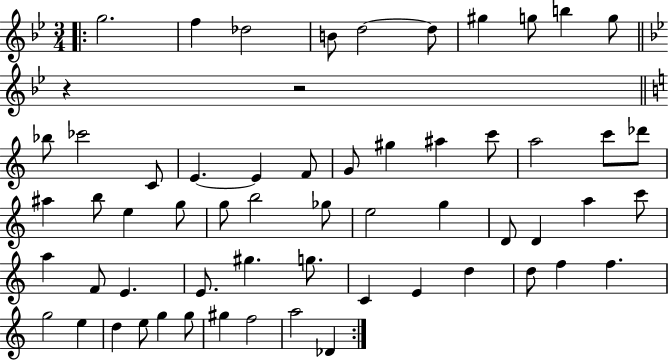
X:1
T:
M:3/4
L:1/8
K:Bb
|: g6 | f2 _d4 | =B d4- d | ^g2 =g =b2 =g ||
K:Gm
z2 z4 ||
K:Am
_b _c'4 =C | E3- E2 F | G ^g2 ^a2 c' | a4 c' _d' |
^a2 b e2 g | g b4 _g | e4 g2 | D D2 a2 c' |
a2 F E3 | E3/2 ^g3 =g3/2 | C2 E2 d2 | d f2 f3 |
g4 e2 | d2 e g2 g | ^g2 f4 | a4 _D2 :|